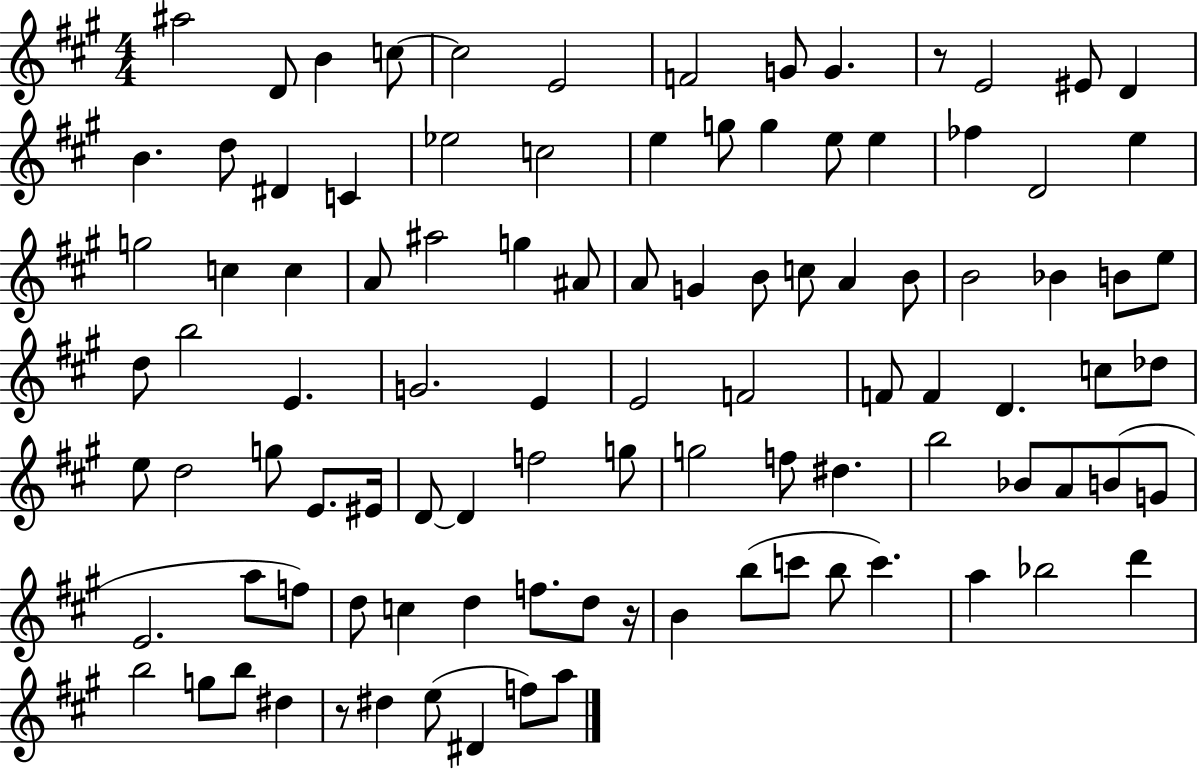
{
  \clef treble
  \numericTimeSignature
  \time 4/4
  \key a \major
  ais''2 d'8 b'4 c''8~ | c''2 e'2 | f'2 g'8 g'4. | r8 e'2 eis'8 d'4 | \break b'4. d''8 dis'4 c'4 | ees''2 c''2 | e''4 g''8 g''4 e''8 e''4 | fes''4 d'2 e''4 | \break g''2 c''4 c''4 | a'8 ais''2 g''4 ais'8 | a'8 g'4 b'8 c''8 a'4 b'8 | b'2 bes'4 b'8 e''8 | \break d''8 b''2 e'4. | g'2. e'4 | e'2 f'2 | f'8 f'4 d'4. c''8 des''8 | \break e''8 d''2 g''8 e'8. eis'16 | d'8~ d'4 f''2 g''8 | g''2 f''8 dis''4. | b''2 bes'8 a'8 b'8( g'8 | \break e'2. a''8 f''8) | d''8 c''4 d''4 f''8. d''8 r16 | b'4 b''8( c'''8 b''8 c'''4.) | a''4 bes''2 d'''4 | \break b''2 g''8 b''8 dis''4 | r8 dis''4 e''8( dis'4 f''8) a''8 | \bar "|."
}